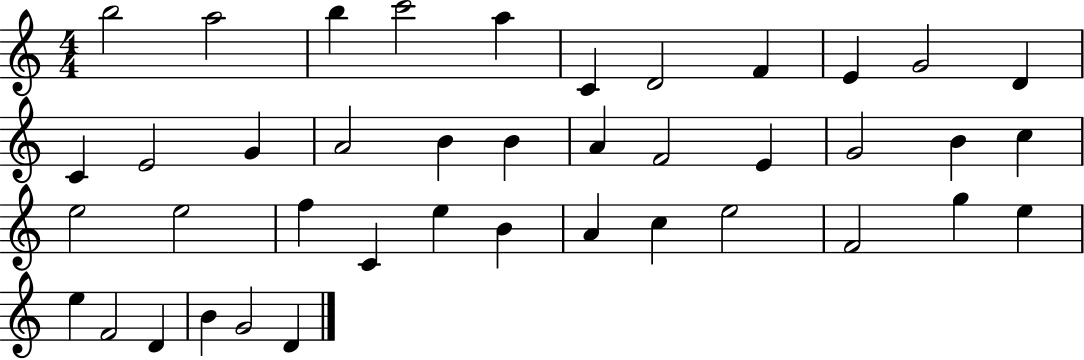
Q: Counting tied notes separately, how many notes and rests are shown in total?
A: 41